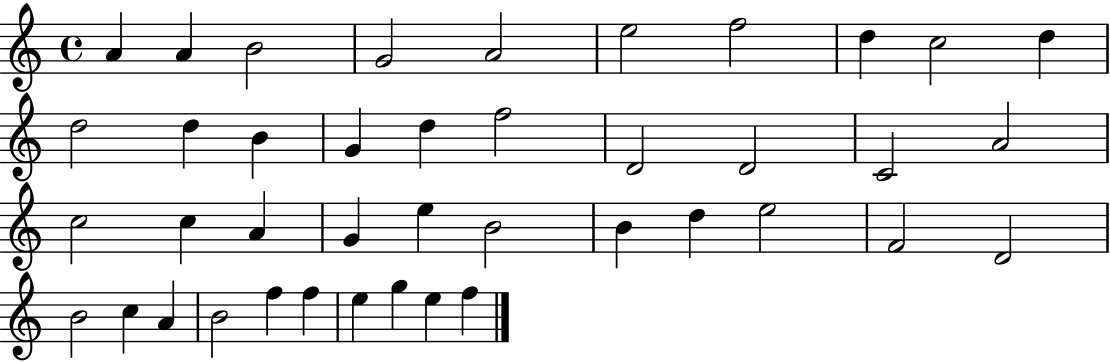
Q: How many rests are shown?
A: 0